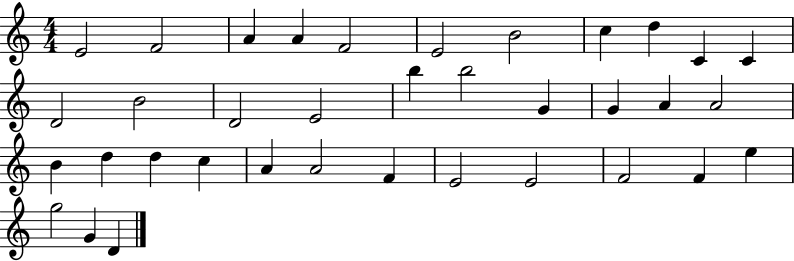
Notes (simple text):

E4/h F4/h A4/q A4/q F4/h E4/h B4/h C5/q D5/q C4/q C4/q D4/h B4/h D4/h E4/h B5/q B5/h G4/q G4/q A4/q A4/h B4/q D5/q D5/q C5/q A4/q A4/h F4/q E4/h E4/h F4/h F4/q E5/q G5/h G4/q D4/q